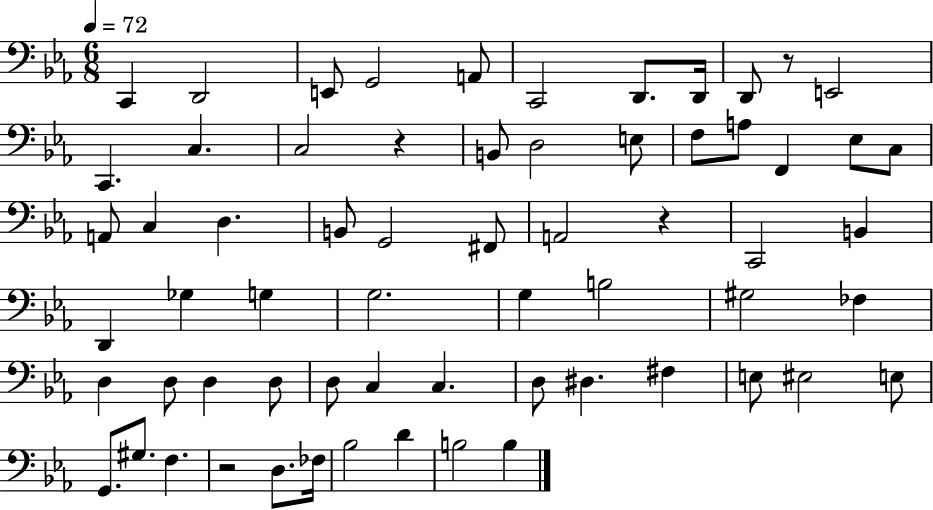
X:1
T:
M:6/8
L:1/8
Q:1/4=72
K:Eb clef=bass
C,,2 D,,4 | =E,, G,,4 =A,, | C,,4 D,,3/2 D,,/2 | D,, z =E,,4 |
C,,3 C,3 | C,4 z2 | =B,, D,4 =E, | F, =A, F,,2 E, C, |
=A,, C,2 D,3 | =B,, G,,4 ^F,, | =A,,4 z2 | C,,4 =B,,2 |
D,,2 _G,2 =G,2 | G,6 | G,2 =B,4 | ^G,4 _F,2 |
D,2 D, D,2 D, | D, C,2 C,3 | D, ^D,3 ^F,2 | =E, ^E,4 =E, |
G,,3/2 ^G,3/2 F,3 | z4 D,3/2 _F,/2 | B,4 D2 | =B,4 =B,2 |]